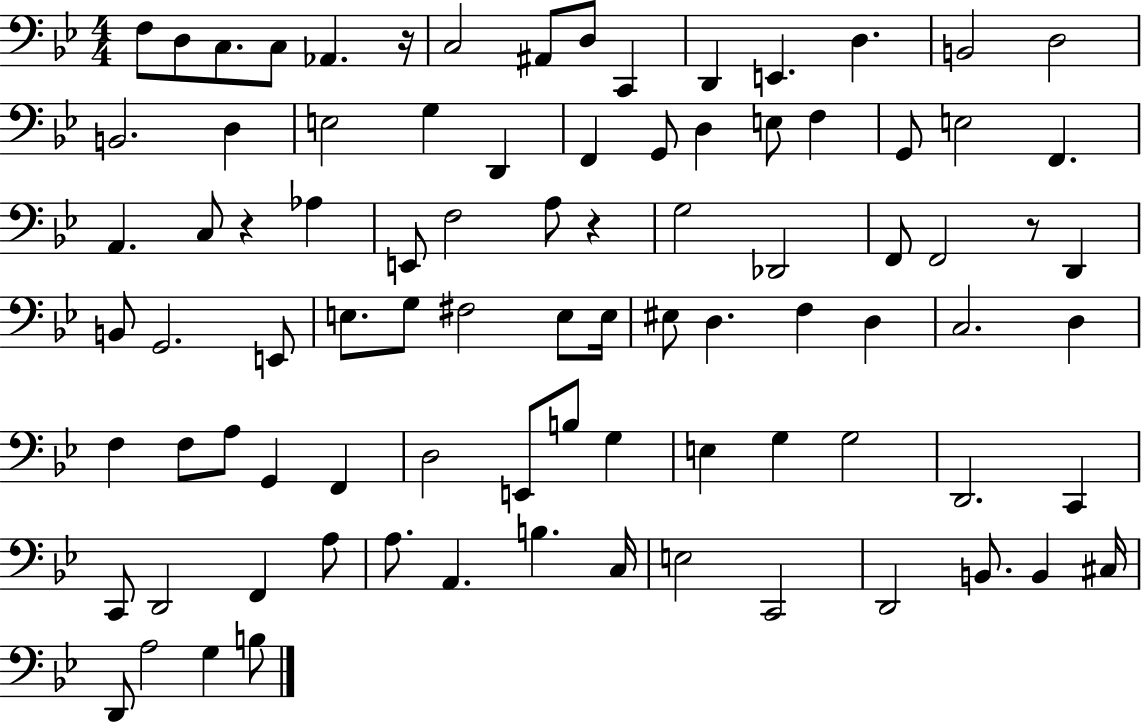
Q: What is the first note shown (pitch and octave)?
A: F3